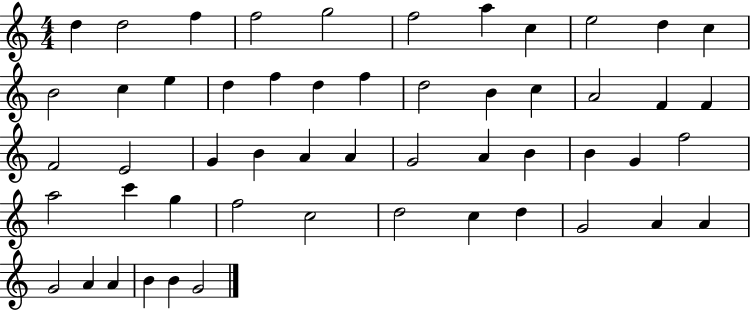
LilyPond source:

{
  \clef treble
  \numericTimeSignature
  \time 4/4
  \key c \major
  d''4 d''2 f''4 | f''2 g''2 | f''2 a''4 c''4 | e''2 d''4 c''4 | \break b'2 c''4 e''4 | d''4 f''4 d''4 f''4 | d''2 b'4 c''4 | a'2 f'4 f'4 | \break f'2 e'2 | g'4 b'4 a'4 a'4 | g'2 a'4 b'4 | b'4 g'4 f''2 | \break a''2 c'''4 g''4 | f''2 c''2 | d''2 c''4 d''4 | g'2 a'4 a'4 | \break g'2 a'4 a'4 | b'4 b'4 g'2 | \bar "|."
}